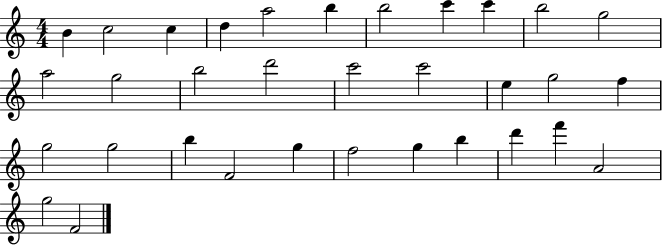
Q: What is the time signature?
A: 4/4